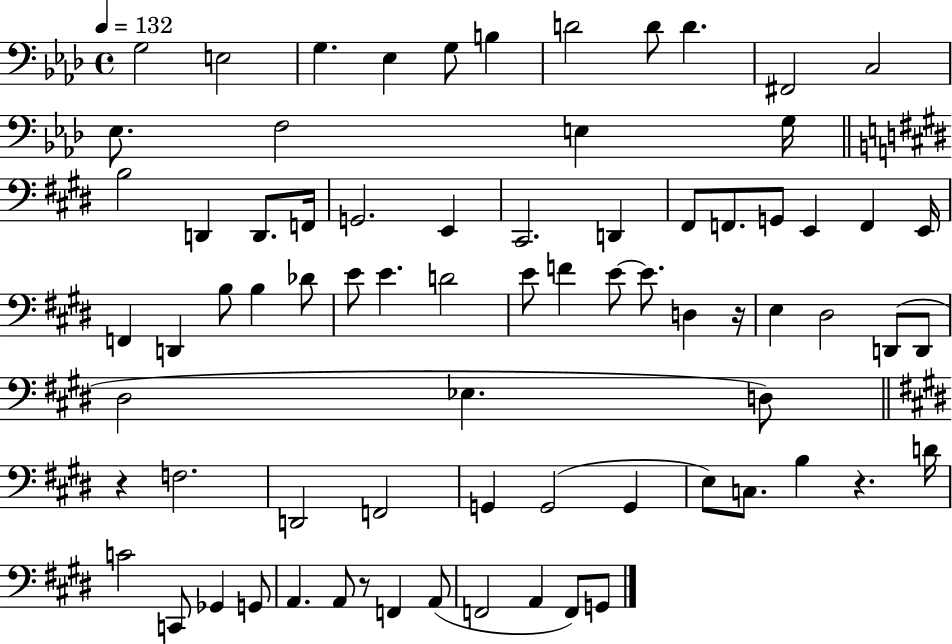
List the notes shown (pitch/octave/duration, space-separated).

G3/h E3/h G3/q. Eb3/q G3/e B3/q D4/h D4/e D4/q. F#2/h C3/h Eb3/e. F3/h E3/q G3/s B3/h D2/q D2/e. F2/s G2/h. E2/q C#2/h. D2/q F#2/e F2/e. G2/e E2/q F2/q E2/s F2/q D2/q B3/e B3/q Db4/e E4/e E4/q. D4/h E4/e F4/q E4/e E4/e. D3/q R/s E3/q D#3/h D2/e D2/e D#3/h Eb3/q. D3/e R/q F3/h. D2/h F2/h G2/q G2/h G2/q E3/e C3/e. B3/q R/q. D4/s C4/h C2/e Gb2/q G2/e A2/q. A2/e R/e F2/q A2/e F2/h A2/q F2/e G2/e